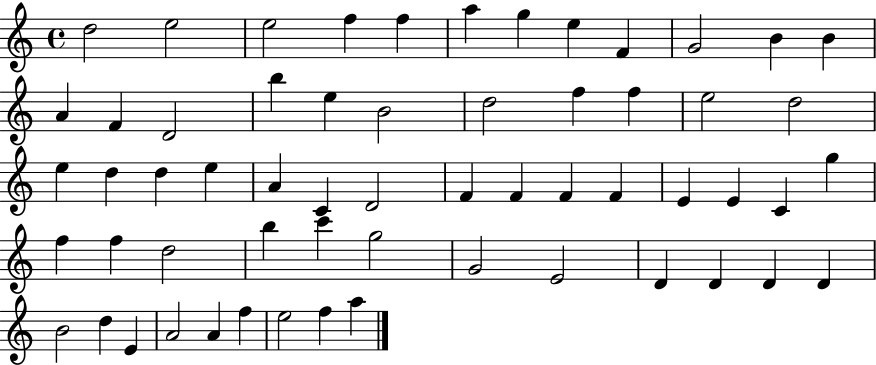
{
  \clef treble
  \time 4/4
  \defaultTimeSignature
  \key c \major
  d''2 e''2 | e''2 f''4 f''4 | a''4 g''4 e''4 f'4 | g'2 b'4 b'4 | \break a'4 f'4 d'2 | b''4 e''4 b'2 | d''2 f''4 f''4 | e''2 d''2 | \break e''4 d''4 d''4 e''4 | a'4 c'4 d'2 | f'4 f'4 f'4 f'4 | e'4 e'4 c'4 g''4 | \break f''4 f''4 d''2 | b''4 c'''4 g''2 | g'2 e'2 | d'4 d'4 d'4 d'4 | \break b'2 d''4 e'4 | a'2 a'4 f''4 | e''2 f''4 a''4 | \bar "|."
}